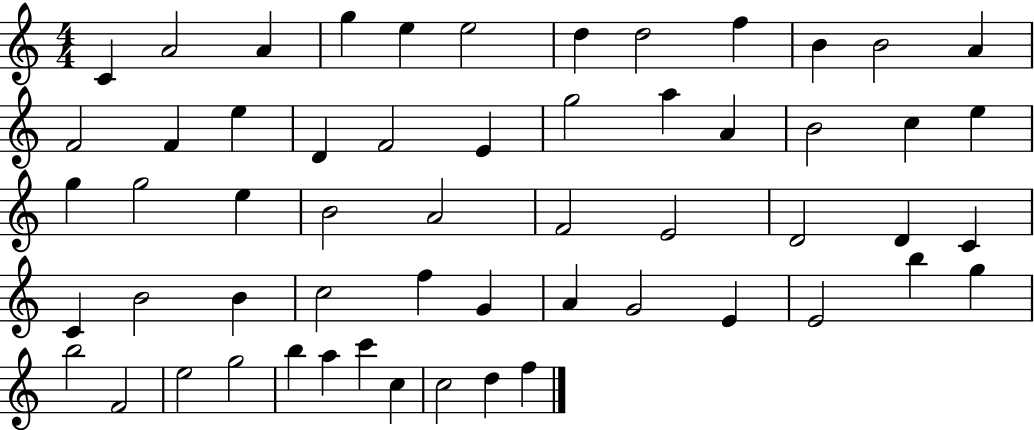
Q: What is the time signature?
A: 4/4